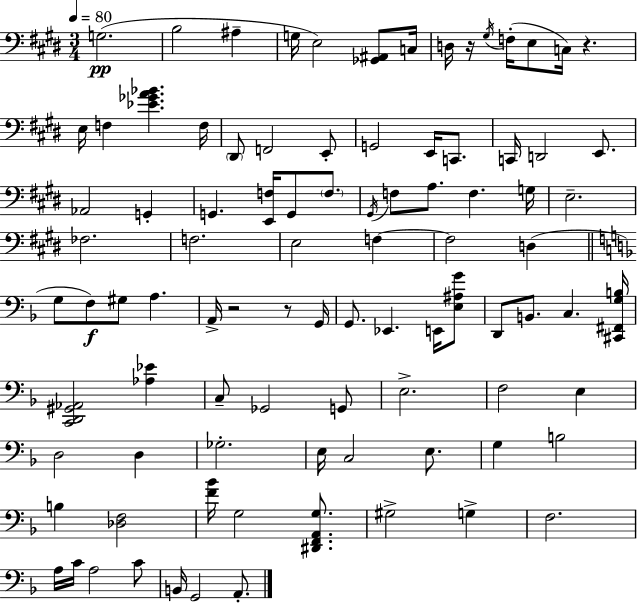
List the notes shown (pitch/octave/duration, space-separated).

G3/h. B3/h A#3/q G3/s E3/h [Gb2,A#2]/e C3/s D3/s R/s {G#3/s} F3/s E3/e C3/s R/q. E3/s F3/q [Eb4,Gb4,A4,Bb4]/q. F3/s D#2/e F2/h E2/e G2/h E2/s C2/e. C2/s D2/h E2/e. Ab2/h G2/q G2/q. [E2,F3]/s G2/e F3/e. {G#2/s} F3/e A3/e. F3/q. G3/s E3/h. Fb3/h. F3/h. E3/h F3/q F3/h D3/q G3/e F3/e G#3/e A3/q. A2/s R/h R/e G2/s G2/e. Eb2/q. E2/s [E3,A#3,G4]/e D2/e B2/e. C3/q. [C#2,F#2,G3,B3]/s [C2,D2,G#2,Ab2]/h [Ab3,Eb4]/q C3/e Gb2/h G2/e E3/h. F3/h E3/q D3/h D3/q Gb3/h. E3/s C3/h E3/e. G3/q B3/h B3/q [Db3,F3]/h [F4,Bb4]/s G3/h [D#2,F2,A2,G3]/e. G#3/h G3/q F3/h. A3/s C4/s A3/h C4/e B2/s G2/h A2/e.